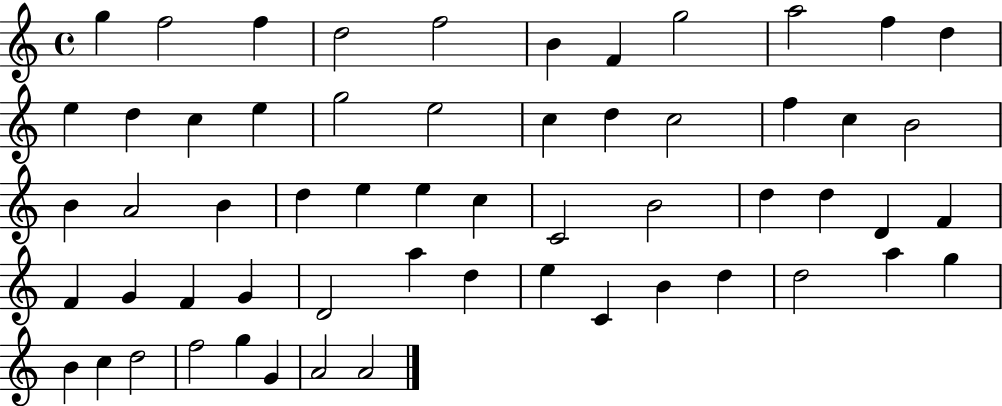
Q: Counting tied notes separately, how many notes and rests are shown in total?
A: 58